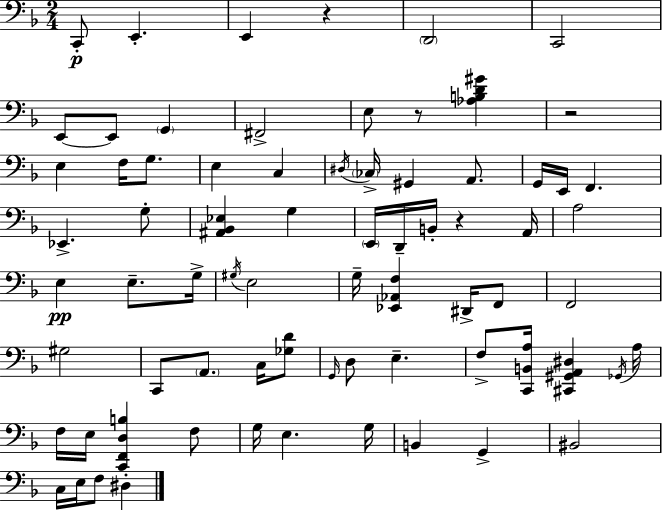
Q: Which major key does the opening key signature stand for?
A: F major